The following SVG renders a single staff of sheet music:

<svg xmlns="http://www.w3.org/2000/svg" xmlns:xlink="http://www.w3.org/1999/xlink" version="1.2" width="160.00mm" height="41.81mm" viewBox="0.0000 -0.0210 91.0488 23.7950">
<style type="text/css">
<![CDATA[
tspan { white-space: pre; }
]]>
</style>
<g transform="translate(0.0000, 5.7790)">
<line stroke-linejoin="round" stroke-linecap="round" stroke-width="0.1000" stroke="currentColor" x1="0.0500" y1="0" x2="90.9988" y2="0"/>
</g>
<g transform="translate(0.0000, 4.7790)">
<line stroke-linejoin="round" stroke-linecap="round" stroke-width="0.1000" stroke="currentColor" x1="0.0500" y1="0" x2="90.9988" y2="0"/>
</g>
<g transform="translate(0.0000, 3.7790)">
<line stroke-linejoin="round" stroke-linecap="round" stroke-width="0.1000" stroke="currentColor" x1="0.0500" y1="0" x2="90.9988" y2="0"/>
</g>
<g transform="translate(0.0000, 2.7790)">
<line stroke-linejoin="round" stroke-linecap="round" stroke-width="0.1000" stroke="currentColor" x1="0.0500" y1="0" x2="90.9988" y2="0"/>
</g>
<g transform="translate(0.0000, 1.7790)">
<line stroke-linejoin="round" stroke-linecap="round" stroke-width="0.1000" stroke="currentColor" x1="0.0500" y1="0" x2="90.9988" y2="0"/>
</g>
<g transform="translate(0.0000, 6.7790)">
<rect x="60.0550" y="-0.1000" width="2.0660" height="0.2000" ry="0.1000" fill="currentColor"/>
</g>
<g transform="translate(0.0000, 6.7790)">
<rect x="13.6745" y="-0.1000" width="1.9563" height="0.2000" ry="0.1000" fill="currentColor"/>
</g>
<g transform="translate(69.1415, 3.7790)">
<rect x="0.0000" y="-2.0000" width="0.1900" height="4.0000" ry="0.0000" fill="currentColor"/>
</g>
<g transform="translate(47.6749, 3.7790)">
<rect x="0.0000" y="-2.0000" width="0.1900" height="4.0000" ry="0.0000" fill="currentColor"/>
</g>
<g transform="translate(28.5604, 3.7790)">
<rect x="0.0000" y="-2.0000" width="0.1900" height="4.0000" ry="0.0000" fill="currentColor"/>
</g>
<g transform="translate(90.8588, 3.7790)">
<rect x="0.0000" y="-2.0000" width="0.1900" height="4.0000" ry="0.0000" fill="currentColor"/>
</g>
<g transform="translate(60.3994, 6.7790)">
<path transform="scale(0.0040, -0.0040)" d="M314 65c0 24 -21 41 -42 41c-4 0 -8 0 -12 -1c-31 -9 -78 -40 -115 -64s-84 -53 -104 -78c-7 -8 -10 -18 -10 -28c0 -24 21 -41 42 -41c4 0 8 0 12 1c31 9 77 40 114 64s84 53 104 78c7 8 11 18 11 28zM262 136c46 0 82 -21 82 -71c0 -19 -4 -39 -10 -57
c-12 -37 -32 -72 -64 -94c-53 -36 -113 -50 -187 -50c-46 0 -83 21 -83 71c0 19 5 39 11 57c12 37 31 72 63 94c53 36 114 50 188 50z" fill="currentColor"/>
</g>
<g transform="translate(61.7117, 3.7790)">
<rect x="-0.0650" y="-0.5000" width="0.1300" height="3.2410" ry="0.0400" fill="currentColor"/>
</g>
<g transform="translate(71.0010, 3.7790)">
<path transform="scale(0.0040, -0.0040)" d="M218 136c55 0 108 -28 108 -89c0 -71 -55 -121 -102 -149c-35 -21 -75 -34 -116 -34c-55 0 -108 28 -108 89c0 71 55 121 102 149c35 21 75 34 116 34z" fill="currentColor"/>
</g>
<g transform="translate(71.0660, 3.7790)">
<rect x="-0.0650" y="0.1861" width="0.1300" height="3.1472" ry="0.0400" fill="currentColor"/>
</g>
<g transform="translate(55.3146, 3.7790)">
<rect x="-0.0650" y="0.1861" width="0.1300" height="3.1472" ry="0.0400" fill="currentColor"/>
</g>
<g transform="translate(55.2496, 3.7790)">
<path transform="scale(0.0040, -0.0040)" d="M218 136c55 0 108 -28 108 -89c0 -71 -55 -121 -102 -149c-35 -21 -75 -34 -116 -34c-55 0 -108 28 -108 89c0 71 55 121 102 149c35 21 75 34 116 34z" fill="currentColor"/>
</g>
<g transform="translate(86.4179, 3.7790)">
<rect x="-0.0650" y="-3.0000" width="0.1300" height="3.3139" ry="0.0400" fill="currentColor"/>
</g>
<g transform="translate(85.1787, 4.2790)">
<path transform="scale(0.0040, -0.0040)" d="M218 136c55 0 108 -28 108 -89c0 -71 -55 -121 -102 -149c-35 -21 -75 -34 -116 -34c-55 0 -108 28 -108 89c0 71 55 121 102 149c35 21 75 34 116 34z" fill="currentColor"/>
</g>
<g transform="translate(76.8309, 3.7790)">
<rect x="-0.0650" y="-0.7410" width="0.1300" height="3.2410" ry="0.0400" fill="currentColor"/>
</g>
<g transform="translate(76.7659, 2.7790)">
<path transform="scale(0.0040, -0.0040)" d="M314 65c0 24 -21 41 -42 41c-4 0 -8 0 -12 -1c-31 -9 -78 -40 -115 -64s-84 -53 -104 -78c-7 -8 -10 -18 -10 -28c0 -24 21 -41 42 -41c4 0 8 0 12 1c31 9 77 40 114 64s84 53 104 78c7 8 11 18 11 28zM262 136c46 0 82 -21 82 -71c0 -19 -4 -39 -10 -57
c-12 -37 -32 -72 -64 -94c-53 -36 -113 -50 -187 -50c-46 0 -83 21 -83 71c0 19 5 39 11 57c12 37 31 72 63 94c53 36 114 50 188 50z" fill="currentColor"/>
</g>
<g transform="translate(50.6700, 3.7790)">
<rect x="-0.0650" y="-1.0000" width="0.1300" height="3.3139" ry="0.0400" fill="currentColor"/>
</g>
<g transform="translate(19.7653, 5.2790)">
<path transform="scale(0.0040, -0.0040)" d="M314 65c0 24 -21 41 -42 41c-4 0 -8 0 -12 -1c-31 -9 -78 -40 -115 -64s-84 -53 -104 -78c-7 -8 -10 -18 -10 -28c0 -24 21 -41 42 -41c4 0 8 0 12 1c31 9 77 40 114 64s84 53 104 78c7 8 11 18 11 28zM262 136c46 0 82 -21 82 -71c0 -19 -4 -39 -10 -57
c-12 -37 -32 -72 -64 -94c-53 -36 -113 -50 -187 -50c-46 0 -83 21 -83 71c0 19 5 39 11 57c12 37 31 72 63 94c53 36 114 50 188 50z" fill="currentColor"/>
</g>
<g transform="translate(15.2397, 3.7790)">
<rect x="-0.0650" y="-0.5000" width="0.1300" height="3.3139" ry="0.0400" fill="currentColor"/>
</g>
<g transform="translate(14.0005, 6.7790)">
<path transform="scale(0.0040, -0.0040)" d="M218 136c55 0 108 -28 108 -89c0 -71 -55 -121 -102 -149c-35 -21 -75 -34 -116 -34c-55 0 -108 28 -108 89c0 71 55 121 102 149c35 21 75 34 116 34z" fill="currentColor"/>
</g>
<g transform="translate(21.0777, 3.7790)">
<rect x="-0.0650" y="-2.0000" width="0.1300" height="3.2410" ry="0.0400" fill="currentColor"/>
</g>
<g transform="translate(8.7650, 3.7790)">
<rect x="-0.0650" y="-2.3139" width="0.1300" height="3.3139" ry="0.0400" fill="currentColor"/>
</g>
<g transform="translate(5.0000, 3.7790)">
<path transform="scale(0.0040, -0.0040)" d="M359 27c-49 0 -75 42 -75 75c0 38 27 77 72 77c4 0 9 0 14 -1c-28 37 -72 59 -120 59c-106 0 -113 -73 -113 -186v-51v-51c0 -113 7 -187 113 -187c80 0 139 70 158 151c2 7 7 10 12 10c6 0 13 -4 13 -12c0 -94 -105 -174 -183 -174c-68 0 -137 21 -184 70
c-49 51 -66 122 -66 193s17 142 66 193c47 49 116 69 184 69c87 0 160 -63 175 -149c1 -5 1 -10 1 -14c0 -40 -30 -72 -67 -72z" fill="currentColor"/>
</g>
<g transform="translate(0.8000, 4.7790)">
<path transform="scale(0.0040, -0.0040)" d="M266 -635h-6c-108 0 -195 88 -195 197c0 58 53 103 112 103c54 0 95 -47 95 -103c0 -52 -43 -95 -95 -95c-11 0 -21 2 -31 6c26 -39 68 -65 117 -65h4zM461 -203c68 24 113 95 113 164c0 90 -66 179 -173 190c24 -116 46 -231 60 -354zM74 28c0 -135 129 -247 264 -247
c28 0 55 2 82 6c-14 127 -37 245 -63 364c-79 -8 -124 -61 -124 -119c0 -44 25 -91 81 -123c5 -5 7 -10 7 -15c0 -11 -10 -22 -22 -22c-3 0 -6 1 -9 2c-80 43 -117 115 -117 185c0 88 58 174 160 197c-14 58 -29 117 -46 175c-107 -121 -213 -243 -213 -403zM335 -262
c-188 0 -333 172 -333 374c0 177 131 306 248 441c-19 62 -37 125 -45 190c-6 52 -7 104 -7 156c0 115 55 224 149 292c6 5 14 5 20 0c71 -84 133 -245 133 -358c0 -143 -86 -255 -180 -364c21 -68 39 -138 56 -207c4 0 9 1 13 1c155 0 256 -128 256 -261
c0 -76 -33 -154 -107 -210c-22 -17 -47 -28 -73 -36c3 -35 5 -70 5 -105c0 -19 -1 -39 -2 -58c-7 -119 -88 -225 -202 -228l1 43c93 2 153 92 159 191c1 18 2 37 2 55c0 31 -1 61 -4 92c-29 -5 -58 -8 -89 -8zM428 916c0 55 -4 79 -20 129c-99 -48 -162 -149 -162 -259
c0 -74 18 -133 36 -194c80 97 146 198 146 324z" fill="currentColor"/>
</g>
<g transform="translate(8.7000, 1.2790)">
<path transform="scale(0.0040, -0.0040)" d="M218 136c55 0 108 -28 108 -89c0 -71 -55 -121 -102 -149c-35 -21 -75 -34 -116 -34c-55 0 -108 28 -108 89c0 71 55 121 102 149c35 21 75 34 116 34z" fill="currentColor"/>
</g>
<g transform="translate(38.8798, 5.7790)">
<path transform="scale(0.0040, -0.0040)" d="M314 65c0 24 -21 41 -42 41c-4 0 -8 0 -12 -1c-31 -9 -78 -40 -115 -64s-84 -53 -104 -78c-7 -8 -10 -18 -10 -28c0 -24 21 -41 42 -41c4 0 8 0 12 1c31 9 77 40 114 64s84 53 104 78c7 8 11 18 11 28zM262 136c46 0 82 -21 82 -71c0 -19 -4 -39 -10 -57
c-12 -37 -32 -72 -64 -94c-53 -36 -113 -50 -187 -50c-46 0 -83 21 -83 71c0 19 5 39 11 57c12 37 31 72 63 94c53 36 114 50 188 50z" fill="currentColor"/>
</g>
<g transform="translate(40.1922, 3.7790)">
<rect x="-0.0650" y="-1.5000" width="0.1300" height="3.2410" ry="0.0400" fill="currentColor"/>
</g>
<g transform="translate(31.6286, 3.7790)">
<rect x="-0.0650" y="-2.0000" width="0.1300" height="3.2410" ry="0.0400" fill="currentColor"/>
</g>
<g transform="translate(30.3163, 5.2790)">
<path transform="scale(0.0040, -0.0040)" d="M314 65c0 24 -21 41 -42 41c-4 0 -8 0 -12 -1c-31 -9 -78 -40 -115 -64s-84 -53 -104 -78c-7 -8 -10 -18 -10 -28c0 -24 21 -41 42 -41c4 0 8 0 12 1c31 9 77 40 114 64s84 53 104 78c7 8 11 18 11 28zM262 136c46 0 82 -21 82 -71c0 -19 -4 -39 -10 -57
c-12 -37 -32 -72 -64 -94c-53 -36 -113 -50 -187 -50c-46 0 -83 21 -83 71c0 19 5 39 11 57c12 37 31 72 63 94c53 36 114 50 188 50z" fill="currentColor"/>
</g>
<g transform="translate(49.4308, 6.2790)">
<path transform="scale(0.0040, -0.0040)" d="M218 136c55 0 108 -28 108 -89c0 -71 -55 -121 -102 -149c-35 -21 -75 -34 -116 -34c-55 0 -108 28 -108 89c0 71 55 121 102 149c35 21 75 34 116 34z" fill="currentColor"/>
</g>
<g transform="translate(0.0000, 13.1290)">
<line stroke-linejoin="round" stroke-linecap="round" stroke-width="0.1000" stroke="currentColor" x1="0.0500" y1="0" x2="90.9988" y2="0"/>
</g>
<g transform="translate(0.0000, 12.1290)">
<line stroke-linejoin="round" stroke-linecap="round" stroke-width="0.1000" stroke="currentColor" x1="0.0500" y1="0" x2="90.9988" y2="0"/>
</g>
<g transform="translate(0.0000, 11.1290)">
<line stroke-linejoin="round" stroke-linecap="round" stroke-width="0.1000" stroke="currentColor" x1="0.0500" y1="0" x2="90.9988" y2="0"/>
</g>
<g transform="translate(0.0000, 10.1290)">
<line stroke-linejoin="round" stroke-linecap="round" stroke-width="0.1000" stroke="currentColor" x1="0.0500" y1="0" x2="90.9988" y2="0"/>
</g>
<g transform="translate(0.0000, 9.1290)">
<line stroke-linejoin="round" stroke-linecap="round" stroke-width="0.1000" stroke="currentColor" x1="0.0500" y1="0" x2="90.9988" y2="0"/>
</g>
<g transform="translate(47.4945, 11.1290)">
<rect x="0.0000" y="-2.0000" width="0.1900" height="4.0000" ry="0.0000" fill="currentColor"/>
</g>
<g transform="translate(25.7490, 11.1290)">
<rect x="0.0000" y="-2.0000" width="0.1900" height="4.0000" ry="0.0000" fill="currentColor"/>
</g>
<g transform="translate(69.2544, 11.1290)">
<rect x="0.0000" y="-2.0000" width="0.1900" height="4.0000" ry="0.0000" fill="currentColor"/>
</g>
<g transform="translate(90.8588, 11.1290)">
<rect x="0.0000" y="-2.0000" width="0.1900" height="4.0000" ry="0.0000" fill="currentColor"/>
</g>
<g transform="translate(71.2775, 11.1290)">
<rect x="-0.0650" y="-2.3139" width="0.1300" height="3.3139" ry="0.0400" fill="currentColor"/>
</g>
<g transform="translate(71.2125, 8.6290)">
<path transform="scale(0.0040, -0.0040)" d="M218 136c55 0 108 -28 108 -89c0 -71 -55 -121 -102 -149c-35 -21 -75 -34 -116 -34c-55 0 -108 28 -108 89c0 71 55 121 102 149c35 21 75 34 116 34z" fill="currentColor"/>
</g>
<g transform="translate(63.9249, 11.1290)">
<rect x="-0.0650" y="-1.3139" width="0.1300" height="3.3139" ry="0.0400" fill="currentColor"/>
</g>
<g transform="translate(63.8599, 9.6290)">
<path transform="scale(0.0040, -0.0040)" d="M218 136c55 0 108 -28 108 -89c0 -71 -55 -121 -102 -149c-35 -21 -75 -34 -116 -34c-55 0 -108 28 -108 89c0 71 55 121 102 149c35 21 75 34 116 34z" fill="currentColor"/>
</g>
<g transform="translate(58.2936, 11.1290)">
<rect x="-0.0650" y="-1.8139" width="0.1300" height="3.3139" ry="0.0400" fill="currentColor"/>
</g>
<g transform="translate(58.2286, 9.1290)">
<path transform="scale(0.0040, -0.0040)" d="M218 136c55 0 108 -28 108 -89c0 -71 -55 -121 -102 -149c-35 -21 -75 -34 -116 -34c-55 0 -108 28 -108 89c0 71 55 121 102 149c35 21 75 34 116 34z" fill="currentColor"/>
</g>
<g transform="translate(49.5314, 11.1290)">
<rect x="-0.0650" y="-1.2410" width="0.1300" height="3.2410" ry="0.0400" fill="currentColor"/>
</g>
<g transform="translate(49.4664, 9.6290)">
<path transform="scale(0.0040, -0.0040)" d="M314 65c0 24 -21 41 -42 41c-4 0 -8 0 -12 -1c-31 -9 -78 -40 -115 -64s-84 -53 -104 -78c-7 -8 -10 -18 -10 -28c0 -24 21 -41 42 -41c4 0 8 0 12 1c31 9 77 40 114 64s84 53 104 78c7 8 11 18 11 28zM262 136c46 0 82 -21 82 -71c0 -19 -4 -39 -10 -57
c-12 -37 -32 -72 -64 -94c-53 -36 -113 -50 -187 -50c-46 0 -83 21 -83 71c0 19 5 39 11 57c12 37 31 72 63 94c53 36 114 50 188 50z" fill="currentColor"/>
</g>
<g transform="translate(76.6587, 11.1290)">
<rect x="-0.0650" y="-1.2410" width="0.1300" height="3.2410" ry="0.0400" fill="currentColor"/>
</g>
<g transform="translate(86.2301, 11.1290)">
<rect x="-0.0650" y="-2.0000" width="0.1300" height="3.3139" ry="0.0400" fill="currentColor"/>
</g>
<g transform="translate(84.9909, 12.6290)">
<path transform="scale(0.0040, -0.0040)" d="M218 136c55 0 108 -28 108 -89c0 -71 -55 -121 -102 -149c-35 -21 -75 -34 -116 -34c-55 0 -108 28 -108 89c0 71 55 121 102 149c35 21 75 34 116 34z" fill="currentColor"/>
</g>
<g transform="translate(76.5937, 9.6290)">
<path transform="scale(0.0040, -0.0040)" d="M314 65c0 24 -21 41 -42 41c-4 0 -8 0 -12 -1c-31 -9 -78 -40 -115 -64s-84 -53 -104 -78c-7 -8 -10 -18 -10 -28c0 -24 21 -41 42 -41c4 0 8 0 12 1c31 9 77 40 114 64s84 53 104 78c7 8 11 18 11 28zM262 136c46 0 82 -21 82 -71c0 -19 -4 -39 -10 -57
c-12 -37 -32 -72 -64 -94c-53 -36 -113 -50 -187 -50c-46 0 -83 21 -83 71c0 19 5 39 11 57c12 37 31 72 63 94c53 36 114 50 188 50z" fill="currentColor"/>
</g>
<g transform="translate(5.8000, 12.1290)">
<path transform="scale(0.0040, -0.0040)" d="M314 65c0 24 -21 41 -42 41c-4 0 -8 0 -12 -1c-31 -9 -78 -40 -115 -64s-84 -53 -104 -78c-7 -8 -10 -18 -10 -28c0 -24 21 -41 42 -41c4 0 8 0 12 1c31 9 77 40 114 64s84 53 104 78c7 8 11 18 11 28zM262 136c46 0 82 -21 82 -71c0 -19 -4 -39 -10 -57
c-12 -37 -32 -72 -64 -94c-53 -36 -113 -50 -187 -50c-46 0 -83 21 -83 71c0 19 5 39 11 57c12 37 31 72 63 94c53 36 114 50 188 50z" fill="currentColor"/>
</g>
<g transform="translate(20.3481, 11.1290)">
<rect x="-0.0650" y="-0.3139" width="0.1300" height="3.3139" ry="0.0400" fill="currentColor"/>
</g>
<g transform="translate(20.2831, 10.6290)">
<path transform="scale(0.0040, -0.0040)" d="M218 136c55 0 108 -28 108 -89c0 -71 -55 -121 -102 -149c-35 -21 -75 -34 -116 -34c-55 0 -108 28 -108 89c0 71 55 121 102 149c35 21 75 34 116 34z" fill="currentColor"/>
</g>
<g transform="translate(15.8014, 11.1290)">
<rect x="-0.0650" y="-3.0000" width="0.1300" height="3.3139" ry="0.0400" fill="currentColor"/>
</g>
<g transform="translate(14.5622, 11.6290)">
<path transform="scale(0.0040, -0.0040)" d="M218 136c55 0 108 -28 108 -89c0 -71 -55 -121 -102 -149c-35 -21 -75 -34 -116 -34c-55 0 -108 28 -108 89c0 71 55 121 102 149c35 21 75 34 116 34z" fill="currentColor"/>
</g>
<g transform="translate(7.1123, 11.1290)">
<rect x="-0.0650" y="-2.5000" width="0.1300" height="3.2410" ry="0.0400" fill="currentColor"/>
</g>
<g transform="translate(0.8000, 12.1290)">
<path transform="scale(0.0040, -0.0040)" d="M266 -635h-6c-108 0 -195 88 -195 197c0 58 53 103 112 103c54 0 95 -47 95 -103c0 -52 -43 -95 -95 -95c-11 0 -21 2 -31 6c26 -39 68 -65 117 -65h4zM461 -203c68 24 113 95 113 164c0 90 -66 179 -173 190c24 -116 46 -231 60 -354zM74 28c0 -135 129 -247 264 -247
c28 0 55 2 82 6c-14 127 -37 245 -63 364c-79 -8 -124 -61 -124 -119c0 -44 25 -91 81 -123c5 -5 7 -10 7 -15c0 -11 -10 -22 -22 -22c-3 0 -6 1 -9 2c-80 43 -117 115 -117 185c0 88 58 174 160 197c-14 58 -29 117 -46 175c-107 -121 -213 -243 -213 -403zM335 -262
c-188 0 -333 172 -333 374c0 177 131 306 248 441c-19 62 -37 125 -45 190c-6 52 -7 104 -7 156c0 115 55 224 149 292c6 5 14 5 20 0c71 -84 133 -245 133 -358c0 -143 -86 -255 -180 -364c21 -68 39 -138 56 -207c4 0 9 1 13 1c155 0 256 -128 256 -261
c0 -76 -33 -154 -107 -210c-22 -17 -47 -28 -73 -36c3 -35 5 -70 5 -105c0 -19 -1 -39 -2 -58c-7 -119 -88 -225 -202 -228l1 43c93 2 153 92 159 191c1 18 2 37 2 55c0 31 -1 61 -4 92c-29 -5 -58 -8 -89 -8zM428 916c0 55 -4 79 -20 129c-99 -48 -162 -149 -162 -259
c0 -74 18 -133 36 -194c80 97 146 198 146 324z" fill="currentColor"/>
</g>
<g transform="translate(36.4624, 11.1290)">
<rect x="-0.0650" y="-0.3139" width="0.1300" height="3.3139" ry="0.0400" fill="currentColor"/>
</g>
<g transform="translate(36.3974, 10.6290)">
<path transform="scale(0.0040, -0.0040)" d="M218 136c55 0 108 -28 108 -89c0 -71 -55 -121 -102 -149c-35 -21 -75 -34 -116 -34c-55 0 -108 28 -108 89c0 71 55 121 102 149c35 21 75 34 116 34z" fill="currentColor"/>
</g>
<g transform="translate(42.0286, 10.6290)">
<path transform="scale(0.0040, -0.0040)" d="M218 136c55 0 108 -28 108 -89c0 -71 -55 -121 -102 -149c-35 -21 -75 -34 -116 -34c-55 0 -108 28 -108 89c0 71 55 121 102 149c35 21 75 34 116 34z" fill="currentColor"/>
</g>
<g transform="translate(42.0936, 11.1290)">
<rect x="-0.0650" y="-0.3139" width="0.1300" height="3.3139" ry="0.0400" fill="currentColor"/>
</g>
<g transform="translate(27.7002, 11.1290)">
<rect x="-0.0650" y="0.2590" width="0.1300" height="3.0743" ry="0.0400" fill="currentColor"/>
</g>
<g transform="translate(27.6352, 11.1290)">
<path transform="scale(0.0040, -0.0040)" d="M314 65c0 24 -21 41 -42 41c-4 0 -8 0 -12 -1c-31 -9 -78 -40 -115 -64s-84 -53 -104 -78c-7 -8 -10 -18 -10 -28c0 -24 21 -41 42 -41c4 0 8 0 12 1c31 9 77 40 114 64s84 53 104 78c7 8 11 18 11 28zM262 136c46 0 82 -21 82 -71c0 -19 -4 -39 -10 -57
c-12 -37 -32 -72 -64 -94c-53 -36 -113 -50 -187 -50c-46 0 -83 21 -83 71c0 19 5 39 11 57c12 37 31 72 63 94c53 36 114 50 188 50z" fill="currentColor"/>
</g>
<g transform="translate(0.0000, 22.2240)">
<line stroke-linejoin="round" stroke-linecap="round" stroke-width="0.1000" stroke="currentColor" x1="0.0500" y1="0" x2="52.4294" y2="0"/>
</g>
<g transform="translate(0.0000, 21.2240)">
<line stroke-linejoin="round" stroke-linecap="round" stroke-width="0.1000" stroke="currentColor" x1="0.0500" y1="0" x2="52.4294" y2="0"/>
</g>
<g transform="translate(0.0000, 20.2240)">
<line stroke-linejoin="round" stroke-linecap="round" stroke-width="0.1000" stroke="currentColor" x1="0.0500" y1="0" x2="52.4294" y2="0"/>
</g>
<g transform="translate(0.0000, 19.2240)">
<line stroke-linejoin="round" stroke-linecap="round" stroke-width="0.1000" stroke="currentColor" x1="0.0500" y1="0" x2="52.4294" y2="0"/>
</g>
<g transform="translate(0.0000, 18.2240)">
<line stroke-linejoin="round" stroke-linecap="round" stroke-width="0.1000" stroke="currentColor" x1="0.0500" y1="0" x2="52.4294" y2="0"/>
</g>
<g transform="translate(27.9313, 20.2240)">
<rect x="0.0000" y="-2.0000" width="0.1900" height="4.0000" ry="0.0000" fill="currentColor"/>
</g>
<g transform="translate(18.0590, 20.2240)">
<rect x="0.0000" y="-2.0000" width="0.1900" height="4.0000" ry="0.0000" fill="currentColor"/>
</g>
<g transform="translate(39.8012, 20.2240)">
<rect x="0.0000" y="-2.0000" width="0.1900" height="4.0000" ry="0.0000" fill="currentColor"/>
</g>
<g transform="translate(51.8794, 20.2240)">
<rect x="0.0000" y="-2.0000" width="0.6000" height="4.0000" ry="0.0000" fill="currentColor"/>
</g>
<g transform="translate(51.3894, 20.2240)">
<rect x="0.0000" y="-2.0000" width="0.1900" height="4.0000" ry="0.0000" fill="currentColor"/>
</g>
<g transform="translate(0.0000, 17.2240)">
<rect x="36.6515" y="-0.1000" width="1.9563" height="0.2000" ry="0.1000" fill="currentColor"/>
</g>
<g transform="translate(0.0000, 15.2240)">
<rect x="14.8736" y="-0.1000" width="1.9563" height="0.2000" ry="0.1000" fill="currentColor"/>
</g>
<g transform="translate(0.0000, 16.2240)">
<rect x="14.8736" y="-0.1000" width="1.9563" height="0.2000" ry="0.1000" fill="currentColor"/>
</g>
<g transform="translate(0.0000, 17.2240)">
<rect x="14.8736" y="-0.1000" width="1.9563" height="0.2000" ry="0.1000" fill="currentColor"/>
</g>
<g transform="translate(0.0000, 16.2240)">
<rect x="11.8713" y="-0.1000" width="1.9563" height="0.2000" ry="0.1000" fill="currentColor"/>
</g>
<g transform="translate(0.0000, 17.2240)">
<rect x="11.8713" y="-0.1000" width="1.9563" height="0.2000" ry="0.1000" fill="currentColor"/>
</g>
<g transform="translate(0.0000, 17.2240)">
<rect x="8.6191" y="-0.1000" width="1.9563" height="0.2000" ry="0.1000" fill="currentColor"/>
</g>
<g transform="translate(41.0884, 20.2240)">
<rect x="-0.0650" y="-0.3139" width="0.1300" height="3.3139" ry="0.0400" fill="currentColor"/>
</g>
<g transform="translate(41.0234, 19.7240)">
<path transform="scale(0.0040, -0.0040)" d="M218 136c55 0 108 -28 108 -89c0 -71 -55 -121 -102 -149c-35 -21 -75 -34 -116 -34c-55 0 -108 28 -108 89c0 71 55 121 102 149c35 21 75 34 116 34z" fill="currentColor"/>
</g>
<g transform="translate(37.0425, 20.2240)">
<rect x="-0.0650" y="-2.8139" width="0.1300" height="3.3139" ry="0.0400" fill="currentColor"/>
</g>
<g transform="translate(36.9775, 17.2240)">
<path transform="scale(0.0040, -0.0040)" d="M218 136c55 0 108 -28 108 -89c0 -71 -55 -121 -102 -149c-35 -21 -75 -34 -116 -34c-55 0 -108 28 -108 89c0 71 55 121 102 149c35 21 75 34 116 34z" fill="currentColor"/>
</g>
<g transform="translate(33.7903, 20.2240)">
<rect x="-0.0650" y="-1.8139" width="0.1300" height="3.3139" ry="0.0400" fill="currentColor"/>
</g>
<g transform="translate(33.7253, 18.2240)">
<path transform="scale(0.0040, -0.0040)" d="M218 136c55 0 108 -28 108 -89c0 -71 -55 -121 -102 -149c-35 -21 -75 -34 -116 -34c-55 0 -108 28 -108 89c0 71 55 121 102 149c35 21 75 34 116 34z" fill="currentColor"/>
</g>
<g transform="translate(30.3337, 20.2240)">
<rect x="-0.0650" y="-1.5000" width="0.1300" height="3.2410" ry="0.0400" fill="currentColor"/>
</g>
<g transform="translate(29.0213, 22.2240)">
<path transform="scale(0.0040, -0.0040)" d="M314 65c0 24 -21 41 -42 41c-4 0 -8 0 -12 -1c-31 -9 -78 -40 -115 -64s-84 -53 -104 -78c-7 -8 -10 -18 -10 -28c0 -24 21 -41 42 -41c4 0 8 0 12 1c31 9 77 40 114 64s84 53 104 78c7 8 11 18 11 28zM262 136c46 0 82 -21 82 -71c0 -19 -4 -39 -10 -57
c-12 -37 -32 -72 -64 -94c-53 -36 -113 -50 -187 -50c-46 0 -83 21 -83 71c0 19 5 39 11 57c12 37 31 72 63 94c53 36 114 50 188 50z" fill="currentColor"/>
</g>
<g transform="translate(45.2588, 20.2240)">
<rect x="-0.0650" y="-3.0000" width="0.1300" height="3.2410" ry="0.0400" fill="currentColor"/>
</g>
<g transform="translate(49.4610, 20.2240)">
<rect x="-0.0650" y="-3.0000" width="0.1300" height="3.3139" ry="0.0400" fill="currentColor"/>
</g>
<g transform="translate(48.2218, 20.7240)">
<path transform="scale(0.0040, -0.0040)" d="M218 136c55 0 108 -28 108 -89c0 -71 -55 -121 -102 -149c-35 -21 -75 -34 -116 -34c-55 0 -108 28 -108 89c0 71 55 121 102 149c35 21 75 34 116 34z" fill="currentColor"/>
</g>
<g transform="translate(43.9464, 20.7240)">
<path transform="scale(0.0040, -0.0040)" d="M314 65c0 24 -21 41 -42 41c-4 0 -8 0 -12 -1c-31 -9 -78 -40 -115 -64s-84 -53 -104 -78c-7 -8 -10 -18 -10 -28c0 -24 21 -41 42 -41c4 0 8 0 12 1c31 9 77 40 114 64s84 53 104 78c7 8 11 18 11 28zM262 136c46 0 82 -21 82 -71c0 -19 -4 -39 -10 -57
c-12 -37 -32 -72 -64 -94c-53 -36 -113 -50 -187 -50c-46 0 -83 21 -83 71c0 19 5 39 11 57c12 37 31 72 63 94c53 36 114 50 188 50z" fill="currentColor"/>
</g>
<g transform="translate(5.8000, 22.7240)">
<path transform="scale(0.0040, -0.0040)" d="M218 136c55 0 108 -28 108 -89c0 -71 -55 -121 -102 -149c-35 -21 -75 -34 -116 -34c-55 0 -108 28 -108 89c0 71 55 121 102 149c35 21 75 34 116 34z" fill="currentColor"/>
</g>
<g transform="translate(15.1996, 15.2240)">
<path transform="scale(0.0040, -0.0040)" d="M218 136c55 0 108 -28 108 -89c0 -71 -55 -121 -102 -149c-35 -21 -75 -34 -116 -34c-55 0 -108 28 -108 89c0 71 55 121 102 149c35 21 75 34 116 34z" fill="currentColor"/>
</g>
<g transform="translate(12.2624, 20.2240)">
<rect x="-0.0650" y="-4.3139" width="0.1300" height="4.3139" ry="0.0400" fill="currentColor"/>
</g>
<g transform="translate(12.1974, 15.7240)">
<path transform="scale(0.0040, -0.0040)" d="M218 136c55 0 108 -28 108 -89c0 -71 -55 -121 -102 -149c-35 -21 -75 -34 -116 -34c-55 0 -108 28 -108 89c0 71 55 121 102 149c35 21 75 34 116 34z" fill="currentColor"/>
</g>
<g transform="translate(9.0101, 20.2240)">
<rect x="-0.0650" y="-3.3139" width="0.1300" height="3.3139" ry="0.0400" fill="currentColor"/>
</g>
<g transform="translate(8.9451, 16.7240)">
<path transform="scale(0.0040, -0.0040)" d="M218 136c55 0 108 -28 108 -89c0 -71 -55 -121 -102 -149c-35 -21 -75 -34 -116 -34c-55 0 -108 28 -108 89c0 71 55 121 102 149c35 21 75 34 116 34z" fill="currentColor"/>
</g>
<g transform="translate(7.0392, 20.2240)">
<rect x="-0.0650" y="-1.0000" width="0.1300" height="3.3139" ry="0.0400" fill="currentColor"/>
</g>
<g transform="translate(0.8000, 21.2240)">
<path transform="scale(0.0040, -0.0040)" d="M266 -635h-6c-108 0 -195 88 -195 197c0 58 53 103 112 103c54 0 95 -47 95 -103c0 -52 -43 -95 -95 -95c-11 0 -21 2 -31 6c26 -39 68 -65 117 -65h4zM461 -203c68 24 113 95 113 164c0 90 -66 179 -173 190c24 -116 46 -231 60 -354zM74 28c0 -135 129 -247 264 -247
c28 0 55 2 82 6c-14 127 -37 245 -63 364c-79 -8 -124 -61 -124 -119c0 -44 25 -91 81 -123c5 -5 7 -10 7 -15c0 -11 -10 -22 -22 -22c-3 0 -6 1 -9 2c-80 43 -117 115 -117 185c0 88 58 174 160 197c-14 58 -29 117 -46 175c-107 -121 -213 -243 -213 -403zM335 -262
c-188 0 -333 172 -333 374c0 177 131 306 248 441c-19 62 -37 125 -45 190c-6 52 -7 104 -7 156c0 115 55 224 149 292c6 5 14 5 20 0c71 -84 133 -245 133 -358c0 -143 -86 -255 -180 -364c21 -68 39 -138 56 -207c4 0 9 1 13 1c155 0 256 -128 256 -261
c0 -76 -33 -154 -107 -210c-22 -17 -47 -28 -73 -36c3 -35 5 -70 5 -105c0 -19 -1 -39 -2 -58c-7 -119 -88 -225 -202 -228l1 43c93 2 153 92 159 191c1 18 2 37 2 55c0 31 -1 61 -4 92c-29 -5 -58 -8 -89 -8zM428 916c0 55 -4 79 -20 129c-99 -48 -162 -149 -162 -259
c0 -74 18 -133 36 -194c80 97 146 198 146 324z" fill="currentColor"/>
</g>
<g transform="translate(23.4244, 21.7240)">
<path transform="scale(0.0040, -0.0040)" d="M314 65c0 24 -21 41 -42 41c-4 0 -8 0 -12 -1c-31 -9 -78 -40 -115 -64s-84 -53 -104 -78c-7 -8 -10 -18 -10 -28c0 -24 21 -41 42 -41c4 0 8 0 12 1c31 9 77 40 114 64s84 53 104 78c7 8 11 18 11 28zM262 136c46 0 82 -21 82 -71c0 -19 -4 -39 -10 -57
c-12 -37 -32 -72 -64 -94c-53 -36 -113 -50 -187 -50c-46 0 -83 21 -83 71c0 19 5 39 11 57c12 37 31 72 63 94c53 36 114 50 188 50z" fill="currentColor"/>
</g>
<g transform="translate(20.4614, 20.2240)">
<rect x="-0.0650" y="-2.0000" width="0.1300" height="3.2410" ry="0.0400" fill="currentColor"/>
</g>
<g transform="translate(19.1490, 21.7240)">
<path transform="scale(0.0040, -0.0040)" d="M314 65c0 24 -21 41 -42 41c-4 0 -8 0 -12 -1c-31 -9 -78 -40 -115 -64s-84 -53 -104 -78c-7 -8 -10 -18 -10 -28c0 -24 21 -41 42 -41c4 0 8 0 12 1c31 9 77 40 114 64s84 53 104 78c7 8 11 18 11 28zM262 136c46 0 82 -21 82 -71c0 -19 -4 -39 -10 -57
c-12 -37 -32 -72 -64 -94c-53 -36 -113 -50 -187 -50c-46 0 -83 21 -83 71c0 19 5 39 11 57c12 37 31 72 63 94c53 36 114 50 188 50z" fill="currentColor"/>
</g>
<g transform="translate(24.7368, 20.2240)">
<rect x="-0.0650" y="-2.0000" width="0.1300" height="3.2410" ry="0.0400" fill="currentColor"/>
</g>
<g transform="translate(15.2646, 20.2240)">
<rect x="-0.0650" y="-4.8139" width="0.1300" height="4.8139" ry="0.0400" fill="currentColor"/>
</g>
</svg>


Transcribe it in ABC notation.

X:1
T:
M:C
L:1/8
K:C
g2 C2 F4 | F4 E4 | D2 B2 C4 | B2 d4 A2 |
G4 A2 c2 | B4 c2 c2 | e4 f2 e2 | g2 e4 F2 |
D2 b2 d'2 e'2 | F4 F4 | E4 f2 a2 | c2 A4 A2 |]